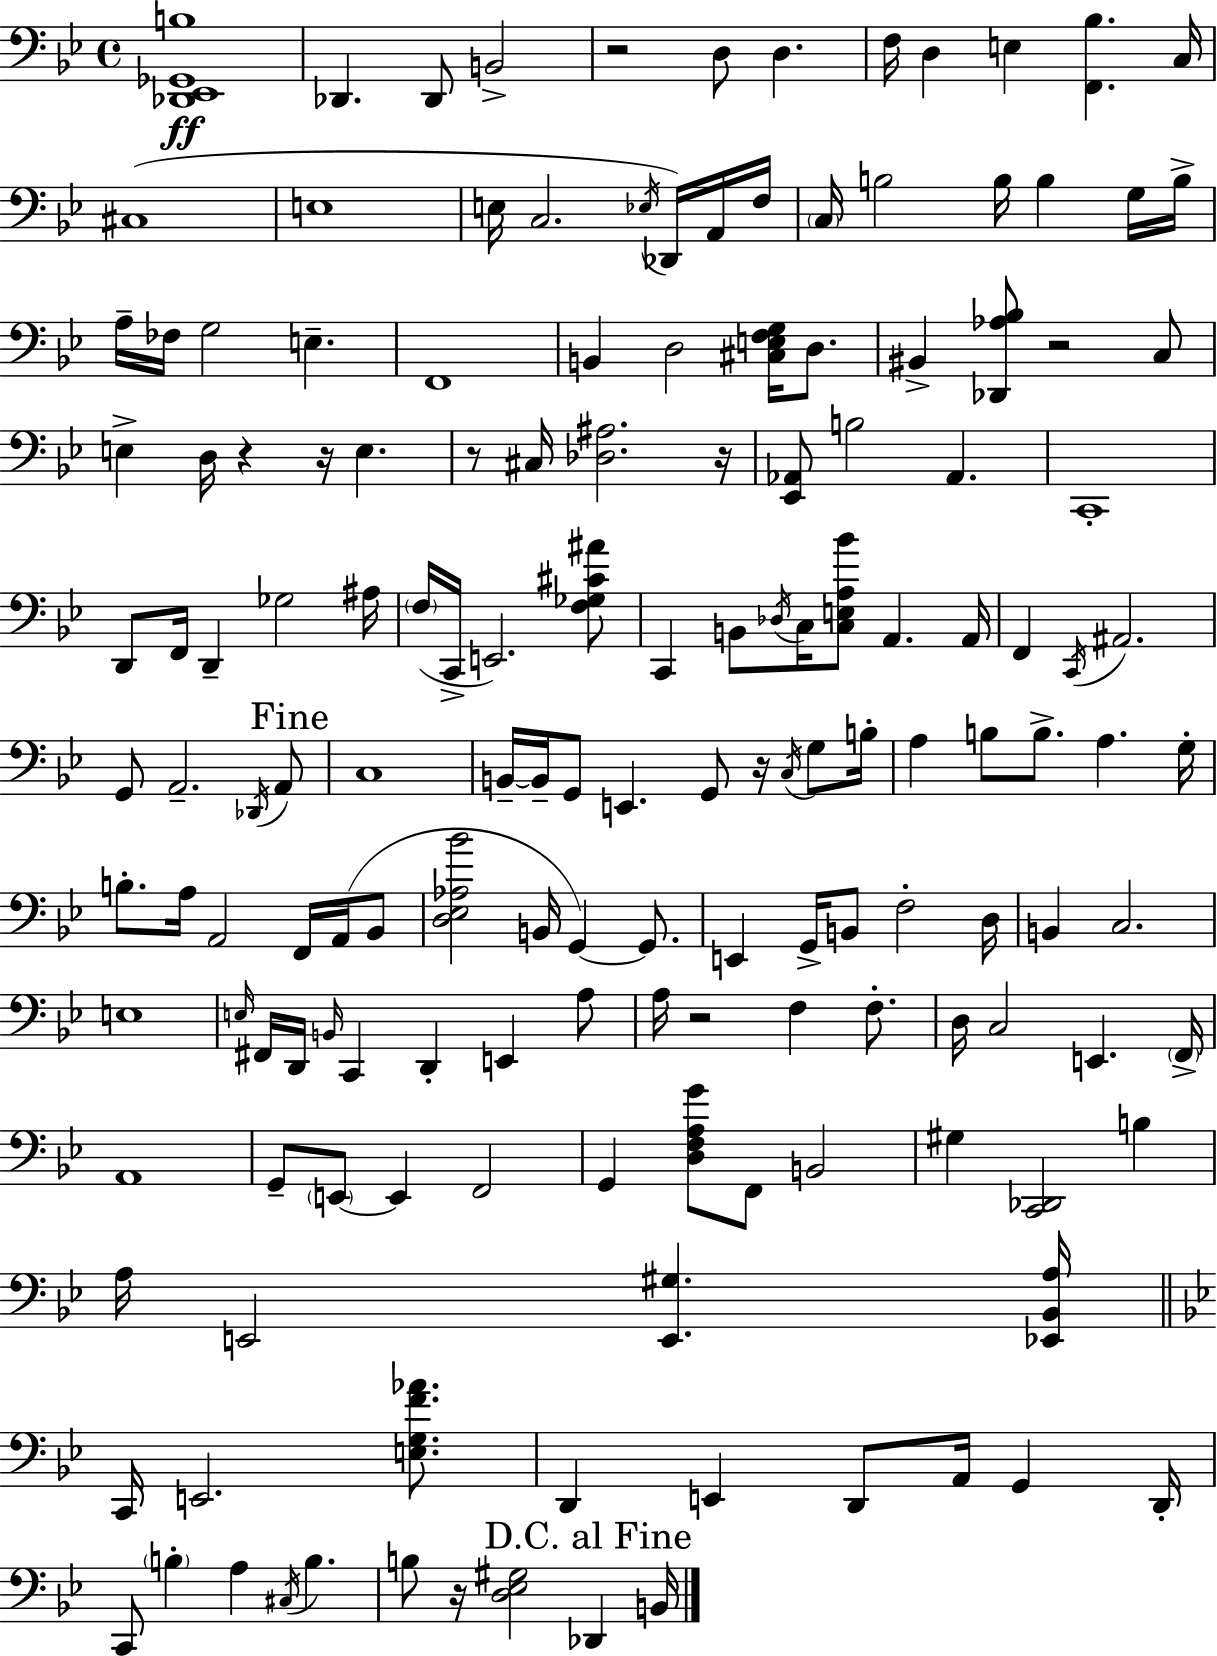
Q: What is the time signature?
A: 4/4